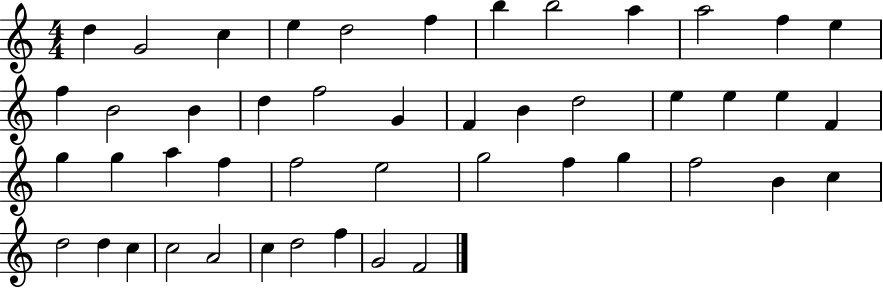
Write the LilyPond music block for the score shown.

{
  \clef treble
  \numericTimeSignature
  \time 4/4
  \key c \major
  d''4 g'2 c''4 | e''4 d''2 f''4 | b''4 b''2 a''4 | a''2 f''4 e''4 | \break f''4 b'2 b'4 | d''4 f''2 g'4 | f'4 b'4 d''2 | e''4 e''4 e''4 f'4 | \break g''4 g''4 a''4 f''4 | f''2 e''2 | g''2 f''4 g''4 | f''2 b'4 c''4 | \break d''2 d''4 c''4 | c''2 a'2 | c''4 d''2 f''4 | g'2 f'2 | \break \bar "|."
}